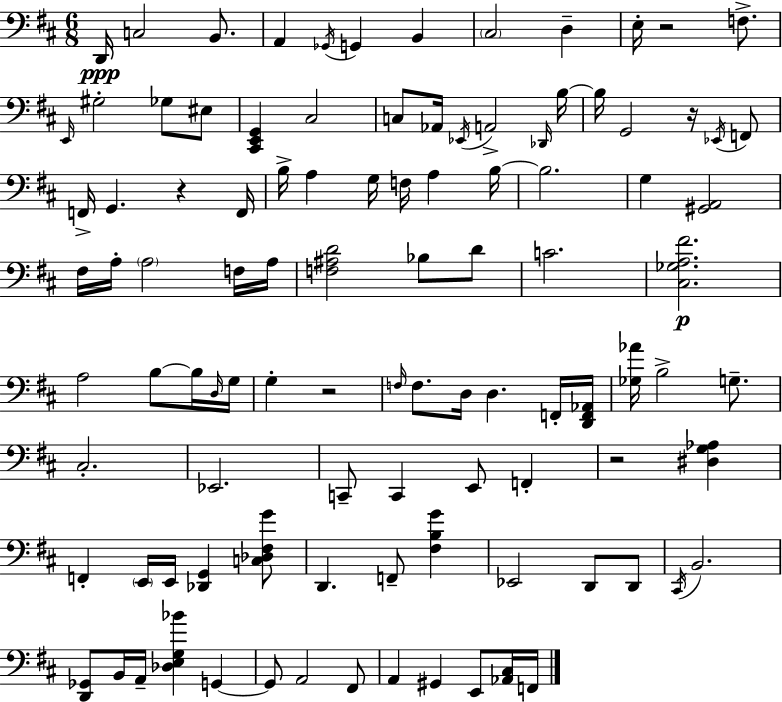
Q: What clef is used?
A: bass